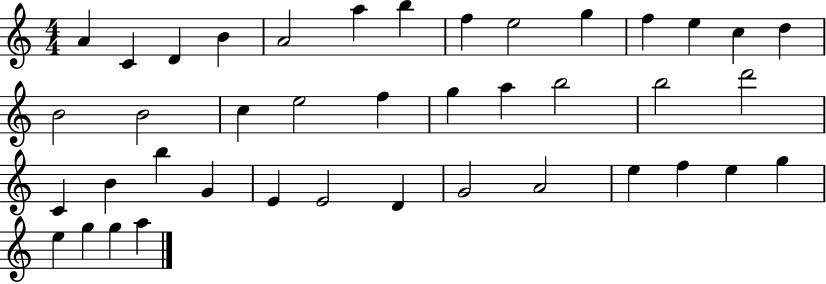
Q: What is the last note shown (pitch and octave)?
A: A5